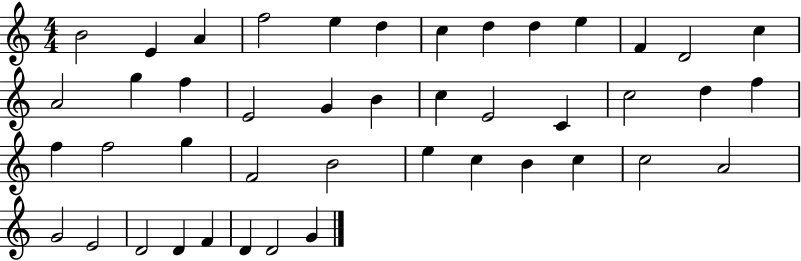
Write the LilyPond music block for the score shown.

{
  \clef treble
  \numericTimeSignature
  \time 4/4
  \key c \major
  b'2 e'4 a'4 | f''2 e''4 d''4 | c''4 d''4 d''4 e''4 | f'4 d'2 c''4 | \break a'2 g''4 f''4 | e'2 g'4 b'4 | c''4 e'2 c'4 | c''2 d''4 f''4 | \break f''4 f''2 g''4 | f'2 b'2 | e''4 c''4 b'4 c''4 | c''2 a'2 | \break g'2 e'2 | d'2 d'4 f'4 | d'4 d'2 g'4 | \bar "|."
}